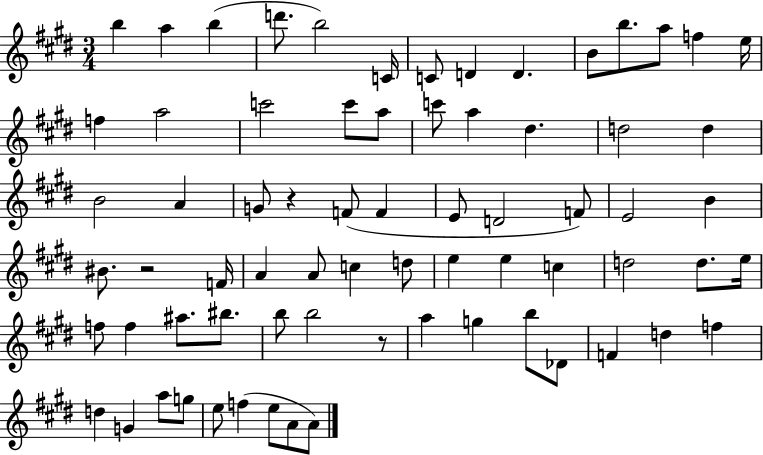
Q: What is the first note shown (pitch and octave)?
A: B5